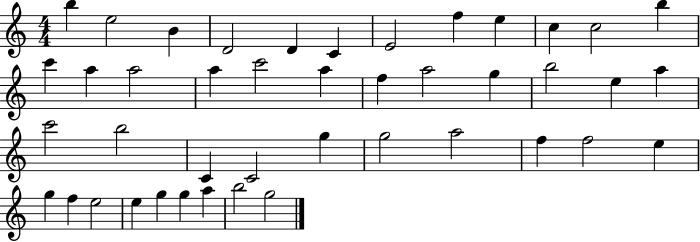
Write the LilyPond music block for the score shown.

{
  \clef treble
  \numericTimeSignature
  \time 4/4
  \key c \major
  b''4 e''2 b'4 | d'2 d'4 c'4 | e'2 f''4 e''4 | c''4 c''2 b''4 | \break c'''4 a''4 a''2 | a''4 c'''2 a''4 | f''4 a''2 g''4 | b''2 e''4 a''4 | \break c'''2 b''2 | c'4 c'2 g''4 | g''2 a''2 | f''4 f''2 e''4 | \break g''4 f''4 e''2 | e''4 g''4 g''4 a''4 | b''2 g''2 | \bar "|."
}